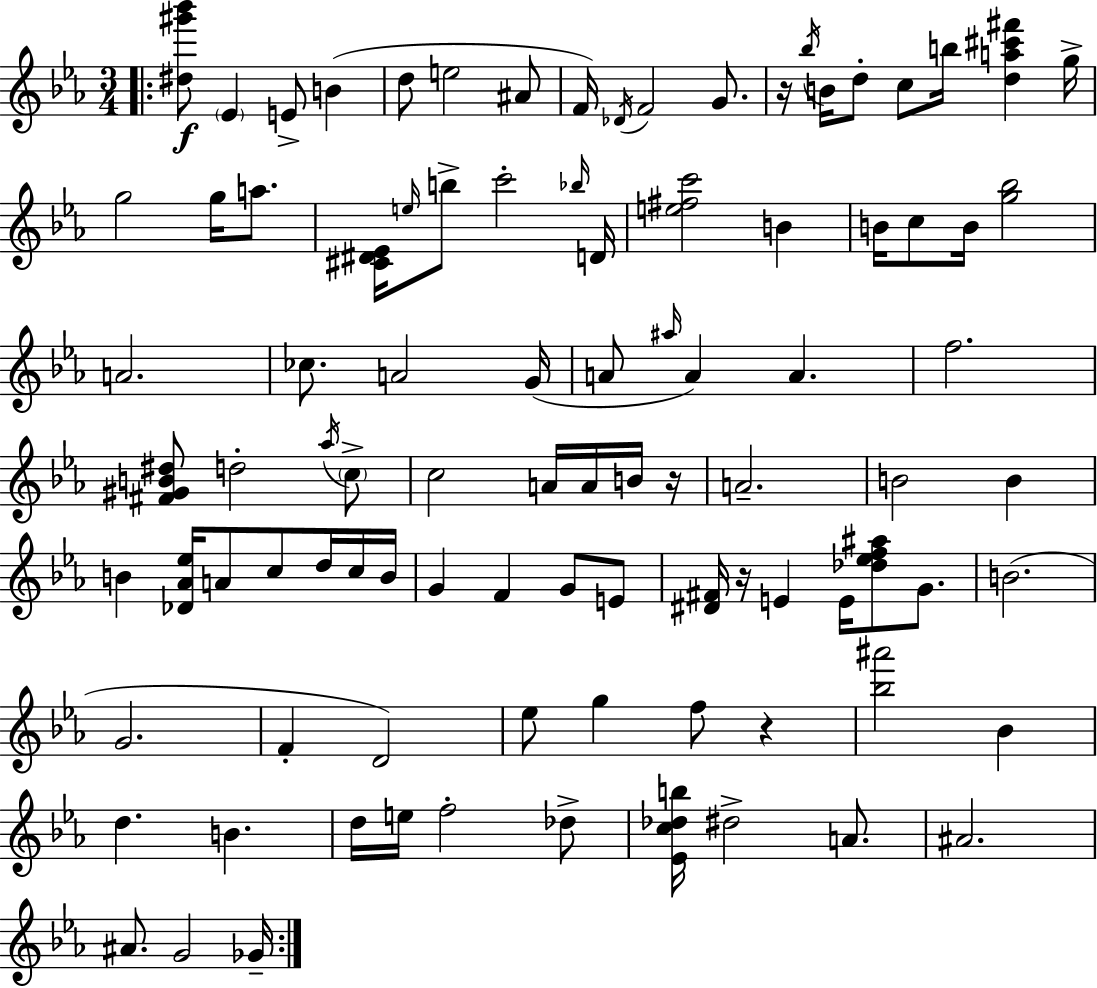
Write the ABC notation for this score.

X:1
T:
M:3/4
L:1/8
K:Eb
|: !f![^d^g'b'] E2 !accent!=E (=B2 | d =e4 ^A | F/2) {/_D/2} F4 G3/2 | z/2 {/b/2} =B/2 .d c =b/2 [d=a^c'^f']2 !accent!g/2 |
g4 g/2 =a3/2 | [^C^DE]/2 {=e/2} !accent!=b .=c'4 {_b/2} =D/2 | [=e^fc']4 =B2 | =B/2 c =B/2 [g_b]4 |
=A6 | _c3/2 =A4 (G/2 | =A {^a/2} =A2) =A3 | f6 |
[^F^G=B^d] .=d4 {/a/2} !accent!c | c4 =A/2 =A/2 =B/2 z/2 | !tenuto!=A6 | =B4 =B2 |
=B2 [_DAe]/2 =A c =d/2 c/2 =B/2 | G2 F2 G =E | [^D^F]/2 z/2 =E2 =E/2 [_d_e=f^a] G3/2 | (=B6 |
G6 | .F2 D4) | e g2 f z2 | [b^a']4 B2 |
d3 =B3 | d/2 =e/2 .f4 !accent!_d | [Ec_d=b]/2 !accent!^d4 =A3/2 | ^A6 |
^A3/2 G4 !tenuto!_G/2 :|